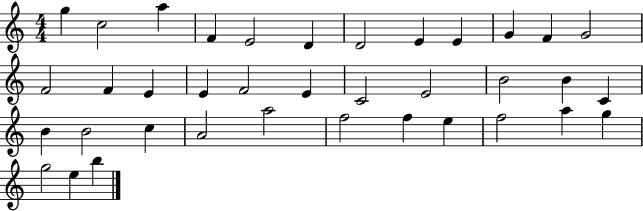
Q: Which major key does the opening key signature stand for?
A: C major